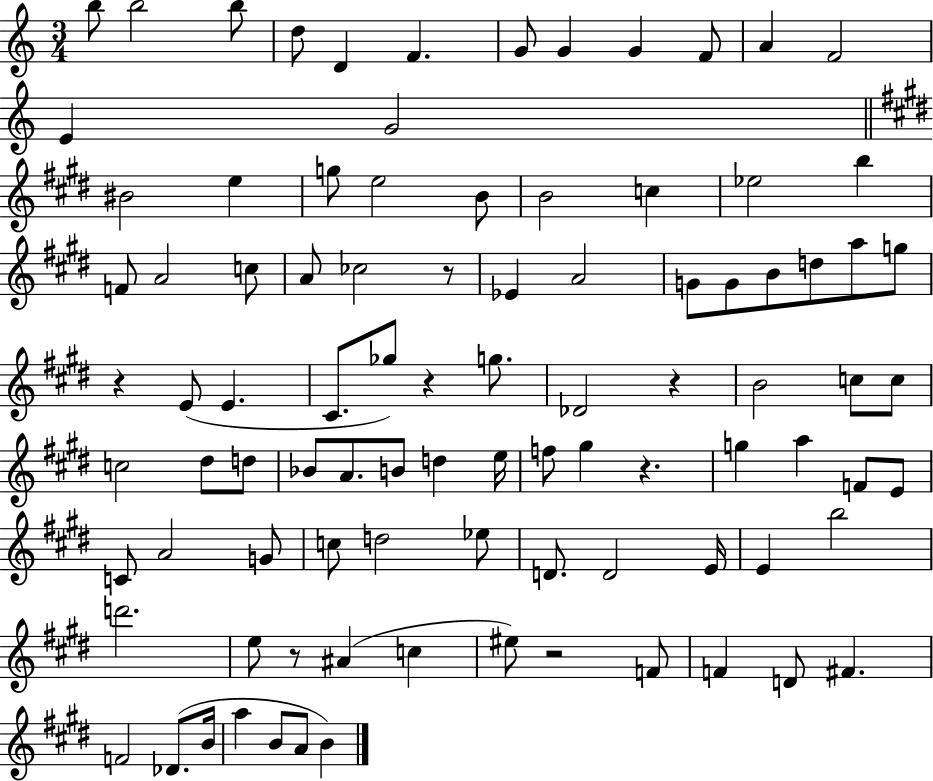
B5/e B5/h B5/e D5/e D4/q F4/q. G4/e G4/q G4/q F4/e A4/q F4/h E4/q G4/h B#4/h E5/q G5/e E5/h B4/e B4/h C5/q Eb5/h B5/q F4/e A4/h C5/e A4/e Cb5/h R/e Eb4/q A4/h G4/e G4/e B4/e D5/e A5/e G5/e R/q E4/e E4/q. C#4/e. Gb5/e R/q G5/e. Db4/h R/q B4/h C5/e C5/e C5/h D#5/e D5/e Bb4/e A4/e. B4/e D5/q E5/s F5/e G#5/q R/q. G5/q A5/q F4/e E4/e C4/e A4/h G4/e C5/e D5/h Eb5/e D4/e. D4/h E4/s E4/q B5/h D6/h. E5/e R/e A#4/q C5/q E#5/e R/h F4/e F4/q D4/e F#4/q. F4/h Db4/e. B4/s A5/q B4/e A4/e B4/q